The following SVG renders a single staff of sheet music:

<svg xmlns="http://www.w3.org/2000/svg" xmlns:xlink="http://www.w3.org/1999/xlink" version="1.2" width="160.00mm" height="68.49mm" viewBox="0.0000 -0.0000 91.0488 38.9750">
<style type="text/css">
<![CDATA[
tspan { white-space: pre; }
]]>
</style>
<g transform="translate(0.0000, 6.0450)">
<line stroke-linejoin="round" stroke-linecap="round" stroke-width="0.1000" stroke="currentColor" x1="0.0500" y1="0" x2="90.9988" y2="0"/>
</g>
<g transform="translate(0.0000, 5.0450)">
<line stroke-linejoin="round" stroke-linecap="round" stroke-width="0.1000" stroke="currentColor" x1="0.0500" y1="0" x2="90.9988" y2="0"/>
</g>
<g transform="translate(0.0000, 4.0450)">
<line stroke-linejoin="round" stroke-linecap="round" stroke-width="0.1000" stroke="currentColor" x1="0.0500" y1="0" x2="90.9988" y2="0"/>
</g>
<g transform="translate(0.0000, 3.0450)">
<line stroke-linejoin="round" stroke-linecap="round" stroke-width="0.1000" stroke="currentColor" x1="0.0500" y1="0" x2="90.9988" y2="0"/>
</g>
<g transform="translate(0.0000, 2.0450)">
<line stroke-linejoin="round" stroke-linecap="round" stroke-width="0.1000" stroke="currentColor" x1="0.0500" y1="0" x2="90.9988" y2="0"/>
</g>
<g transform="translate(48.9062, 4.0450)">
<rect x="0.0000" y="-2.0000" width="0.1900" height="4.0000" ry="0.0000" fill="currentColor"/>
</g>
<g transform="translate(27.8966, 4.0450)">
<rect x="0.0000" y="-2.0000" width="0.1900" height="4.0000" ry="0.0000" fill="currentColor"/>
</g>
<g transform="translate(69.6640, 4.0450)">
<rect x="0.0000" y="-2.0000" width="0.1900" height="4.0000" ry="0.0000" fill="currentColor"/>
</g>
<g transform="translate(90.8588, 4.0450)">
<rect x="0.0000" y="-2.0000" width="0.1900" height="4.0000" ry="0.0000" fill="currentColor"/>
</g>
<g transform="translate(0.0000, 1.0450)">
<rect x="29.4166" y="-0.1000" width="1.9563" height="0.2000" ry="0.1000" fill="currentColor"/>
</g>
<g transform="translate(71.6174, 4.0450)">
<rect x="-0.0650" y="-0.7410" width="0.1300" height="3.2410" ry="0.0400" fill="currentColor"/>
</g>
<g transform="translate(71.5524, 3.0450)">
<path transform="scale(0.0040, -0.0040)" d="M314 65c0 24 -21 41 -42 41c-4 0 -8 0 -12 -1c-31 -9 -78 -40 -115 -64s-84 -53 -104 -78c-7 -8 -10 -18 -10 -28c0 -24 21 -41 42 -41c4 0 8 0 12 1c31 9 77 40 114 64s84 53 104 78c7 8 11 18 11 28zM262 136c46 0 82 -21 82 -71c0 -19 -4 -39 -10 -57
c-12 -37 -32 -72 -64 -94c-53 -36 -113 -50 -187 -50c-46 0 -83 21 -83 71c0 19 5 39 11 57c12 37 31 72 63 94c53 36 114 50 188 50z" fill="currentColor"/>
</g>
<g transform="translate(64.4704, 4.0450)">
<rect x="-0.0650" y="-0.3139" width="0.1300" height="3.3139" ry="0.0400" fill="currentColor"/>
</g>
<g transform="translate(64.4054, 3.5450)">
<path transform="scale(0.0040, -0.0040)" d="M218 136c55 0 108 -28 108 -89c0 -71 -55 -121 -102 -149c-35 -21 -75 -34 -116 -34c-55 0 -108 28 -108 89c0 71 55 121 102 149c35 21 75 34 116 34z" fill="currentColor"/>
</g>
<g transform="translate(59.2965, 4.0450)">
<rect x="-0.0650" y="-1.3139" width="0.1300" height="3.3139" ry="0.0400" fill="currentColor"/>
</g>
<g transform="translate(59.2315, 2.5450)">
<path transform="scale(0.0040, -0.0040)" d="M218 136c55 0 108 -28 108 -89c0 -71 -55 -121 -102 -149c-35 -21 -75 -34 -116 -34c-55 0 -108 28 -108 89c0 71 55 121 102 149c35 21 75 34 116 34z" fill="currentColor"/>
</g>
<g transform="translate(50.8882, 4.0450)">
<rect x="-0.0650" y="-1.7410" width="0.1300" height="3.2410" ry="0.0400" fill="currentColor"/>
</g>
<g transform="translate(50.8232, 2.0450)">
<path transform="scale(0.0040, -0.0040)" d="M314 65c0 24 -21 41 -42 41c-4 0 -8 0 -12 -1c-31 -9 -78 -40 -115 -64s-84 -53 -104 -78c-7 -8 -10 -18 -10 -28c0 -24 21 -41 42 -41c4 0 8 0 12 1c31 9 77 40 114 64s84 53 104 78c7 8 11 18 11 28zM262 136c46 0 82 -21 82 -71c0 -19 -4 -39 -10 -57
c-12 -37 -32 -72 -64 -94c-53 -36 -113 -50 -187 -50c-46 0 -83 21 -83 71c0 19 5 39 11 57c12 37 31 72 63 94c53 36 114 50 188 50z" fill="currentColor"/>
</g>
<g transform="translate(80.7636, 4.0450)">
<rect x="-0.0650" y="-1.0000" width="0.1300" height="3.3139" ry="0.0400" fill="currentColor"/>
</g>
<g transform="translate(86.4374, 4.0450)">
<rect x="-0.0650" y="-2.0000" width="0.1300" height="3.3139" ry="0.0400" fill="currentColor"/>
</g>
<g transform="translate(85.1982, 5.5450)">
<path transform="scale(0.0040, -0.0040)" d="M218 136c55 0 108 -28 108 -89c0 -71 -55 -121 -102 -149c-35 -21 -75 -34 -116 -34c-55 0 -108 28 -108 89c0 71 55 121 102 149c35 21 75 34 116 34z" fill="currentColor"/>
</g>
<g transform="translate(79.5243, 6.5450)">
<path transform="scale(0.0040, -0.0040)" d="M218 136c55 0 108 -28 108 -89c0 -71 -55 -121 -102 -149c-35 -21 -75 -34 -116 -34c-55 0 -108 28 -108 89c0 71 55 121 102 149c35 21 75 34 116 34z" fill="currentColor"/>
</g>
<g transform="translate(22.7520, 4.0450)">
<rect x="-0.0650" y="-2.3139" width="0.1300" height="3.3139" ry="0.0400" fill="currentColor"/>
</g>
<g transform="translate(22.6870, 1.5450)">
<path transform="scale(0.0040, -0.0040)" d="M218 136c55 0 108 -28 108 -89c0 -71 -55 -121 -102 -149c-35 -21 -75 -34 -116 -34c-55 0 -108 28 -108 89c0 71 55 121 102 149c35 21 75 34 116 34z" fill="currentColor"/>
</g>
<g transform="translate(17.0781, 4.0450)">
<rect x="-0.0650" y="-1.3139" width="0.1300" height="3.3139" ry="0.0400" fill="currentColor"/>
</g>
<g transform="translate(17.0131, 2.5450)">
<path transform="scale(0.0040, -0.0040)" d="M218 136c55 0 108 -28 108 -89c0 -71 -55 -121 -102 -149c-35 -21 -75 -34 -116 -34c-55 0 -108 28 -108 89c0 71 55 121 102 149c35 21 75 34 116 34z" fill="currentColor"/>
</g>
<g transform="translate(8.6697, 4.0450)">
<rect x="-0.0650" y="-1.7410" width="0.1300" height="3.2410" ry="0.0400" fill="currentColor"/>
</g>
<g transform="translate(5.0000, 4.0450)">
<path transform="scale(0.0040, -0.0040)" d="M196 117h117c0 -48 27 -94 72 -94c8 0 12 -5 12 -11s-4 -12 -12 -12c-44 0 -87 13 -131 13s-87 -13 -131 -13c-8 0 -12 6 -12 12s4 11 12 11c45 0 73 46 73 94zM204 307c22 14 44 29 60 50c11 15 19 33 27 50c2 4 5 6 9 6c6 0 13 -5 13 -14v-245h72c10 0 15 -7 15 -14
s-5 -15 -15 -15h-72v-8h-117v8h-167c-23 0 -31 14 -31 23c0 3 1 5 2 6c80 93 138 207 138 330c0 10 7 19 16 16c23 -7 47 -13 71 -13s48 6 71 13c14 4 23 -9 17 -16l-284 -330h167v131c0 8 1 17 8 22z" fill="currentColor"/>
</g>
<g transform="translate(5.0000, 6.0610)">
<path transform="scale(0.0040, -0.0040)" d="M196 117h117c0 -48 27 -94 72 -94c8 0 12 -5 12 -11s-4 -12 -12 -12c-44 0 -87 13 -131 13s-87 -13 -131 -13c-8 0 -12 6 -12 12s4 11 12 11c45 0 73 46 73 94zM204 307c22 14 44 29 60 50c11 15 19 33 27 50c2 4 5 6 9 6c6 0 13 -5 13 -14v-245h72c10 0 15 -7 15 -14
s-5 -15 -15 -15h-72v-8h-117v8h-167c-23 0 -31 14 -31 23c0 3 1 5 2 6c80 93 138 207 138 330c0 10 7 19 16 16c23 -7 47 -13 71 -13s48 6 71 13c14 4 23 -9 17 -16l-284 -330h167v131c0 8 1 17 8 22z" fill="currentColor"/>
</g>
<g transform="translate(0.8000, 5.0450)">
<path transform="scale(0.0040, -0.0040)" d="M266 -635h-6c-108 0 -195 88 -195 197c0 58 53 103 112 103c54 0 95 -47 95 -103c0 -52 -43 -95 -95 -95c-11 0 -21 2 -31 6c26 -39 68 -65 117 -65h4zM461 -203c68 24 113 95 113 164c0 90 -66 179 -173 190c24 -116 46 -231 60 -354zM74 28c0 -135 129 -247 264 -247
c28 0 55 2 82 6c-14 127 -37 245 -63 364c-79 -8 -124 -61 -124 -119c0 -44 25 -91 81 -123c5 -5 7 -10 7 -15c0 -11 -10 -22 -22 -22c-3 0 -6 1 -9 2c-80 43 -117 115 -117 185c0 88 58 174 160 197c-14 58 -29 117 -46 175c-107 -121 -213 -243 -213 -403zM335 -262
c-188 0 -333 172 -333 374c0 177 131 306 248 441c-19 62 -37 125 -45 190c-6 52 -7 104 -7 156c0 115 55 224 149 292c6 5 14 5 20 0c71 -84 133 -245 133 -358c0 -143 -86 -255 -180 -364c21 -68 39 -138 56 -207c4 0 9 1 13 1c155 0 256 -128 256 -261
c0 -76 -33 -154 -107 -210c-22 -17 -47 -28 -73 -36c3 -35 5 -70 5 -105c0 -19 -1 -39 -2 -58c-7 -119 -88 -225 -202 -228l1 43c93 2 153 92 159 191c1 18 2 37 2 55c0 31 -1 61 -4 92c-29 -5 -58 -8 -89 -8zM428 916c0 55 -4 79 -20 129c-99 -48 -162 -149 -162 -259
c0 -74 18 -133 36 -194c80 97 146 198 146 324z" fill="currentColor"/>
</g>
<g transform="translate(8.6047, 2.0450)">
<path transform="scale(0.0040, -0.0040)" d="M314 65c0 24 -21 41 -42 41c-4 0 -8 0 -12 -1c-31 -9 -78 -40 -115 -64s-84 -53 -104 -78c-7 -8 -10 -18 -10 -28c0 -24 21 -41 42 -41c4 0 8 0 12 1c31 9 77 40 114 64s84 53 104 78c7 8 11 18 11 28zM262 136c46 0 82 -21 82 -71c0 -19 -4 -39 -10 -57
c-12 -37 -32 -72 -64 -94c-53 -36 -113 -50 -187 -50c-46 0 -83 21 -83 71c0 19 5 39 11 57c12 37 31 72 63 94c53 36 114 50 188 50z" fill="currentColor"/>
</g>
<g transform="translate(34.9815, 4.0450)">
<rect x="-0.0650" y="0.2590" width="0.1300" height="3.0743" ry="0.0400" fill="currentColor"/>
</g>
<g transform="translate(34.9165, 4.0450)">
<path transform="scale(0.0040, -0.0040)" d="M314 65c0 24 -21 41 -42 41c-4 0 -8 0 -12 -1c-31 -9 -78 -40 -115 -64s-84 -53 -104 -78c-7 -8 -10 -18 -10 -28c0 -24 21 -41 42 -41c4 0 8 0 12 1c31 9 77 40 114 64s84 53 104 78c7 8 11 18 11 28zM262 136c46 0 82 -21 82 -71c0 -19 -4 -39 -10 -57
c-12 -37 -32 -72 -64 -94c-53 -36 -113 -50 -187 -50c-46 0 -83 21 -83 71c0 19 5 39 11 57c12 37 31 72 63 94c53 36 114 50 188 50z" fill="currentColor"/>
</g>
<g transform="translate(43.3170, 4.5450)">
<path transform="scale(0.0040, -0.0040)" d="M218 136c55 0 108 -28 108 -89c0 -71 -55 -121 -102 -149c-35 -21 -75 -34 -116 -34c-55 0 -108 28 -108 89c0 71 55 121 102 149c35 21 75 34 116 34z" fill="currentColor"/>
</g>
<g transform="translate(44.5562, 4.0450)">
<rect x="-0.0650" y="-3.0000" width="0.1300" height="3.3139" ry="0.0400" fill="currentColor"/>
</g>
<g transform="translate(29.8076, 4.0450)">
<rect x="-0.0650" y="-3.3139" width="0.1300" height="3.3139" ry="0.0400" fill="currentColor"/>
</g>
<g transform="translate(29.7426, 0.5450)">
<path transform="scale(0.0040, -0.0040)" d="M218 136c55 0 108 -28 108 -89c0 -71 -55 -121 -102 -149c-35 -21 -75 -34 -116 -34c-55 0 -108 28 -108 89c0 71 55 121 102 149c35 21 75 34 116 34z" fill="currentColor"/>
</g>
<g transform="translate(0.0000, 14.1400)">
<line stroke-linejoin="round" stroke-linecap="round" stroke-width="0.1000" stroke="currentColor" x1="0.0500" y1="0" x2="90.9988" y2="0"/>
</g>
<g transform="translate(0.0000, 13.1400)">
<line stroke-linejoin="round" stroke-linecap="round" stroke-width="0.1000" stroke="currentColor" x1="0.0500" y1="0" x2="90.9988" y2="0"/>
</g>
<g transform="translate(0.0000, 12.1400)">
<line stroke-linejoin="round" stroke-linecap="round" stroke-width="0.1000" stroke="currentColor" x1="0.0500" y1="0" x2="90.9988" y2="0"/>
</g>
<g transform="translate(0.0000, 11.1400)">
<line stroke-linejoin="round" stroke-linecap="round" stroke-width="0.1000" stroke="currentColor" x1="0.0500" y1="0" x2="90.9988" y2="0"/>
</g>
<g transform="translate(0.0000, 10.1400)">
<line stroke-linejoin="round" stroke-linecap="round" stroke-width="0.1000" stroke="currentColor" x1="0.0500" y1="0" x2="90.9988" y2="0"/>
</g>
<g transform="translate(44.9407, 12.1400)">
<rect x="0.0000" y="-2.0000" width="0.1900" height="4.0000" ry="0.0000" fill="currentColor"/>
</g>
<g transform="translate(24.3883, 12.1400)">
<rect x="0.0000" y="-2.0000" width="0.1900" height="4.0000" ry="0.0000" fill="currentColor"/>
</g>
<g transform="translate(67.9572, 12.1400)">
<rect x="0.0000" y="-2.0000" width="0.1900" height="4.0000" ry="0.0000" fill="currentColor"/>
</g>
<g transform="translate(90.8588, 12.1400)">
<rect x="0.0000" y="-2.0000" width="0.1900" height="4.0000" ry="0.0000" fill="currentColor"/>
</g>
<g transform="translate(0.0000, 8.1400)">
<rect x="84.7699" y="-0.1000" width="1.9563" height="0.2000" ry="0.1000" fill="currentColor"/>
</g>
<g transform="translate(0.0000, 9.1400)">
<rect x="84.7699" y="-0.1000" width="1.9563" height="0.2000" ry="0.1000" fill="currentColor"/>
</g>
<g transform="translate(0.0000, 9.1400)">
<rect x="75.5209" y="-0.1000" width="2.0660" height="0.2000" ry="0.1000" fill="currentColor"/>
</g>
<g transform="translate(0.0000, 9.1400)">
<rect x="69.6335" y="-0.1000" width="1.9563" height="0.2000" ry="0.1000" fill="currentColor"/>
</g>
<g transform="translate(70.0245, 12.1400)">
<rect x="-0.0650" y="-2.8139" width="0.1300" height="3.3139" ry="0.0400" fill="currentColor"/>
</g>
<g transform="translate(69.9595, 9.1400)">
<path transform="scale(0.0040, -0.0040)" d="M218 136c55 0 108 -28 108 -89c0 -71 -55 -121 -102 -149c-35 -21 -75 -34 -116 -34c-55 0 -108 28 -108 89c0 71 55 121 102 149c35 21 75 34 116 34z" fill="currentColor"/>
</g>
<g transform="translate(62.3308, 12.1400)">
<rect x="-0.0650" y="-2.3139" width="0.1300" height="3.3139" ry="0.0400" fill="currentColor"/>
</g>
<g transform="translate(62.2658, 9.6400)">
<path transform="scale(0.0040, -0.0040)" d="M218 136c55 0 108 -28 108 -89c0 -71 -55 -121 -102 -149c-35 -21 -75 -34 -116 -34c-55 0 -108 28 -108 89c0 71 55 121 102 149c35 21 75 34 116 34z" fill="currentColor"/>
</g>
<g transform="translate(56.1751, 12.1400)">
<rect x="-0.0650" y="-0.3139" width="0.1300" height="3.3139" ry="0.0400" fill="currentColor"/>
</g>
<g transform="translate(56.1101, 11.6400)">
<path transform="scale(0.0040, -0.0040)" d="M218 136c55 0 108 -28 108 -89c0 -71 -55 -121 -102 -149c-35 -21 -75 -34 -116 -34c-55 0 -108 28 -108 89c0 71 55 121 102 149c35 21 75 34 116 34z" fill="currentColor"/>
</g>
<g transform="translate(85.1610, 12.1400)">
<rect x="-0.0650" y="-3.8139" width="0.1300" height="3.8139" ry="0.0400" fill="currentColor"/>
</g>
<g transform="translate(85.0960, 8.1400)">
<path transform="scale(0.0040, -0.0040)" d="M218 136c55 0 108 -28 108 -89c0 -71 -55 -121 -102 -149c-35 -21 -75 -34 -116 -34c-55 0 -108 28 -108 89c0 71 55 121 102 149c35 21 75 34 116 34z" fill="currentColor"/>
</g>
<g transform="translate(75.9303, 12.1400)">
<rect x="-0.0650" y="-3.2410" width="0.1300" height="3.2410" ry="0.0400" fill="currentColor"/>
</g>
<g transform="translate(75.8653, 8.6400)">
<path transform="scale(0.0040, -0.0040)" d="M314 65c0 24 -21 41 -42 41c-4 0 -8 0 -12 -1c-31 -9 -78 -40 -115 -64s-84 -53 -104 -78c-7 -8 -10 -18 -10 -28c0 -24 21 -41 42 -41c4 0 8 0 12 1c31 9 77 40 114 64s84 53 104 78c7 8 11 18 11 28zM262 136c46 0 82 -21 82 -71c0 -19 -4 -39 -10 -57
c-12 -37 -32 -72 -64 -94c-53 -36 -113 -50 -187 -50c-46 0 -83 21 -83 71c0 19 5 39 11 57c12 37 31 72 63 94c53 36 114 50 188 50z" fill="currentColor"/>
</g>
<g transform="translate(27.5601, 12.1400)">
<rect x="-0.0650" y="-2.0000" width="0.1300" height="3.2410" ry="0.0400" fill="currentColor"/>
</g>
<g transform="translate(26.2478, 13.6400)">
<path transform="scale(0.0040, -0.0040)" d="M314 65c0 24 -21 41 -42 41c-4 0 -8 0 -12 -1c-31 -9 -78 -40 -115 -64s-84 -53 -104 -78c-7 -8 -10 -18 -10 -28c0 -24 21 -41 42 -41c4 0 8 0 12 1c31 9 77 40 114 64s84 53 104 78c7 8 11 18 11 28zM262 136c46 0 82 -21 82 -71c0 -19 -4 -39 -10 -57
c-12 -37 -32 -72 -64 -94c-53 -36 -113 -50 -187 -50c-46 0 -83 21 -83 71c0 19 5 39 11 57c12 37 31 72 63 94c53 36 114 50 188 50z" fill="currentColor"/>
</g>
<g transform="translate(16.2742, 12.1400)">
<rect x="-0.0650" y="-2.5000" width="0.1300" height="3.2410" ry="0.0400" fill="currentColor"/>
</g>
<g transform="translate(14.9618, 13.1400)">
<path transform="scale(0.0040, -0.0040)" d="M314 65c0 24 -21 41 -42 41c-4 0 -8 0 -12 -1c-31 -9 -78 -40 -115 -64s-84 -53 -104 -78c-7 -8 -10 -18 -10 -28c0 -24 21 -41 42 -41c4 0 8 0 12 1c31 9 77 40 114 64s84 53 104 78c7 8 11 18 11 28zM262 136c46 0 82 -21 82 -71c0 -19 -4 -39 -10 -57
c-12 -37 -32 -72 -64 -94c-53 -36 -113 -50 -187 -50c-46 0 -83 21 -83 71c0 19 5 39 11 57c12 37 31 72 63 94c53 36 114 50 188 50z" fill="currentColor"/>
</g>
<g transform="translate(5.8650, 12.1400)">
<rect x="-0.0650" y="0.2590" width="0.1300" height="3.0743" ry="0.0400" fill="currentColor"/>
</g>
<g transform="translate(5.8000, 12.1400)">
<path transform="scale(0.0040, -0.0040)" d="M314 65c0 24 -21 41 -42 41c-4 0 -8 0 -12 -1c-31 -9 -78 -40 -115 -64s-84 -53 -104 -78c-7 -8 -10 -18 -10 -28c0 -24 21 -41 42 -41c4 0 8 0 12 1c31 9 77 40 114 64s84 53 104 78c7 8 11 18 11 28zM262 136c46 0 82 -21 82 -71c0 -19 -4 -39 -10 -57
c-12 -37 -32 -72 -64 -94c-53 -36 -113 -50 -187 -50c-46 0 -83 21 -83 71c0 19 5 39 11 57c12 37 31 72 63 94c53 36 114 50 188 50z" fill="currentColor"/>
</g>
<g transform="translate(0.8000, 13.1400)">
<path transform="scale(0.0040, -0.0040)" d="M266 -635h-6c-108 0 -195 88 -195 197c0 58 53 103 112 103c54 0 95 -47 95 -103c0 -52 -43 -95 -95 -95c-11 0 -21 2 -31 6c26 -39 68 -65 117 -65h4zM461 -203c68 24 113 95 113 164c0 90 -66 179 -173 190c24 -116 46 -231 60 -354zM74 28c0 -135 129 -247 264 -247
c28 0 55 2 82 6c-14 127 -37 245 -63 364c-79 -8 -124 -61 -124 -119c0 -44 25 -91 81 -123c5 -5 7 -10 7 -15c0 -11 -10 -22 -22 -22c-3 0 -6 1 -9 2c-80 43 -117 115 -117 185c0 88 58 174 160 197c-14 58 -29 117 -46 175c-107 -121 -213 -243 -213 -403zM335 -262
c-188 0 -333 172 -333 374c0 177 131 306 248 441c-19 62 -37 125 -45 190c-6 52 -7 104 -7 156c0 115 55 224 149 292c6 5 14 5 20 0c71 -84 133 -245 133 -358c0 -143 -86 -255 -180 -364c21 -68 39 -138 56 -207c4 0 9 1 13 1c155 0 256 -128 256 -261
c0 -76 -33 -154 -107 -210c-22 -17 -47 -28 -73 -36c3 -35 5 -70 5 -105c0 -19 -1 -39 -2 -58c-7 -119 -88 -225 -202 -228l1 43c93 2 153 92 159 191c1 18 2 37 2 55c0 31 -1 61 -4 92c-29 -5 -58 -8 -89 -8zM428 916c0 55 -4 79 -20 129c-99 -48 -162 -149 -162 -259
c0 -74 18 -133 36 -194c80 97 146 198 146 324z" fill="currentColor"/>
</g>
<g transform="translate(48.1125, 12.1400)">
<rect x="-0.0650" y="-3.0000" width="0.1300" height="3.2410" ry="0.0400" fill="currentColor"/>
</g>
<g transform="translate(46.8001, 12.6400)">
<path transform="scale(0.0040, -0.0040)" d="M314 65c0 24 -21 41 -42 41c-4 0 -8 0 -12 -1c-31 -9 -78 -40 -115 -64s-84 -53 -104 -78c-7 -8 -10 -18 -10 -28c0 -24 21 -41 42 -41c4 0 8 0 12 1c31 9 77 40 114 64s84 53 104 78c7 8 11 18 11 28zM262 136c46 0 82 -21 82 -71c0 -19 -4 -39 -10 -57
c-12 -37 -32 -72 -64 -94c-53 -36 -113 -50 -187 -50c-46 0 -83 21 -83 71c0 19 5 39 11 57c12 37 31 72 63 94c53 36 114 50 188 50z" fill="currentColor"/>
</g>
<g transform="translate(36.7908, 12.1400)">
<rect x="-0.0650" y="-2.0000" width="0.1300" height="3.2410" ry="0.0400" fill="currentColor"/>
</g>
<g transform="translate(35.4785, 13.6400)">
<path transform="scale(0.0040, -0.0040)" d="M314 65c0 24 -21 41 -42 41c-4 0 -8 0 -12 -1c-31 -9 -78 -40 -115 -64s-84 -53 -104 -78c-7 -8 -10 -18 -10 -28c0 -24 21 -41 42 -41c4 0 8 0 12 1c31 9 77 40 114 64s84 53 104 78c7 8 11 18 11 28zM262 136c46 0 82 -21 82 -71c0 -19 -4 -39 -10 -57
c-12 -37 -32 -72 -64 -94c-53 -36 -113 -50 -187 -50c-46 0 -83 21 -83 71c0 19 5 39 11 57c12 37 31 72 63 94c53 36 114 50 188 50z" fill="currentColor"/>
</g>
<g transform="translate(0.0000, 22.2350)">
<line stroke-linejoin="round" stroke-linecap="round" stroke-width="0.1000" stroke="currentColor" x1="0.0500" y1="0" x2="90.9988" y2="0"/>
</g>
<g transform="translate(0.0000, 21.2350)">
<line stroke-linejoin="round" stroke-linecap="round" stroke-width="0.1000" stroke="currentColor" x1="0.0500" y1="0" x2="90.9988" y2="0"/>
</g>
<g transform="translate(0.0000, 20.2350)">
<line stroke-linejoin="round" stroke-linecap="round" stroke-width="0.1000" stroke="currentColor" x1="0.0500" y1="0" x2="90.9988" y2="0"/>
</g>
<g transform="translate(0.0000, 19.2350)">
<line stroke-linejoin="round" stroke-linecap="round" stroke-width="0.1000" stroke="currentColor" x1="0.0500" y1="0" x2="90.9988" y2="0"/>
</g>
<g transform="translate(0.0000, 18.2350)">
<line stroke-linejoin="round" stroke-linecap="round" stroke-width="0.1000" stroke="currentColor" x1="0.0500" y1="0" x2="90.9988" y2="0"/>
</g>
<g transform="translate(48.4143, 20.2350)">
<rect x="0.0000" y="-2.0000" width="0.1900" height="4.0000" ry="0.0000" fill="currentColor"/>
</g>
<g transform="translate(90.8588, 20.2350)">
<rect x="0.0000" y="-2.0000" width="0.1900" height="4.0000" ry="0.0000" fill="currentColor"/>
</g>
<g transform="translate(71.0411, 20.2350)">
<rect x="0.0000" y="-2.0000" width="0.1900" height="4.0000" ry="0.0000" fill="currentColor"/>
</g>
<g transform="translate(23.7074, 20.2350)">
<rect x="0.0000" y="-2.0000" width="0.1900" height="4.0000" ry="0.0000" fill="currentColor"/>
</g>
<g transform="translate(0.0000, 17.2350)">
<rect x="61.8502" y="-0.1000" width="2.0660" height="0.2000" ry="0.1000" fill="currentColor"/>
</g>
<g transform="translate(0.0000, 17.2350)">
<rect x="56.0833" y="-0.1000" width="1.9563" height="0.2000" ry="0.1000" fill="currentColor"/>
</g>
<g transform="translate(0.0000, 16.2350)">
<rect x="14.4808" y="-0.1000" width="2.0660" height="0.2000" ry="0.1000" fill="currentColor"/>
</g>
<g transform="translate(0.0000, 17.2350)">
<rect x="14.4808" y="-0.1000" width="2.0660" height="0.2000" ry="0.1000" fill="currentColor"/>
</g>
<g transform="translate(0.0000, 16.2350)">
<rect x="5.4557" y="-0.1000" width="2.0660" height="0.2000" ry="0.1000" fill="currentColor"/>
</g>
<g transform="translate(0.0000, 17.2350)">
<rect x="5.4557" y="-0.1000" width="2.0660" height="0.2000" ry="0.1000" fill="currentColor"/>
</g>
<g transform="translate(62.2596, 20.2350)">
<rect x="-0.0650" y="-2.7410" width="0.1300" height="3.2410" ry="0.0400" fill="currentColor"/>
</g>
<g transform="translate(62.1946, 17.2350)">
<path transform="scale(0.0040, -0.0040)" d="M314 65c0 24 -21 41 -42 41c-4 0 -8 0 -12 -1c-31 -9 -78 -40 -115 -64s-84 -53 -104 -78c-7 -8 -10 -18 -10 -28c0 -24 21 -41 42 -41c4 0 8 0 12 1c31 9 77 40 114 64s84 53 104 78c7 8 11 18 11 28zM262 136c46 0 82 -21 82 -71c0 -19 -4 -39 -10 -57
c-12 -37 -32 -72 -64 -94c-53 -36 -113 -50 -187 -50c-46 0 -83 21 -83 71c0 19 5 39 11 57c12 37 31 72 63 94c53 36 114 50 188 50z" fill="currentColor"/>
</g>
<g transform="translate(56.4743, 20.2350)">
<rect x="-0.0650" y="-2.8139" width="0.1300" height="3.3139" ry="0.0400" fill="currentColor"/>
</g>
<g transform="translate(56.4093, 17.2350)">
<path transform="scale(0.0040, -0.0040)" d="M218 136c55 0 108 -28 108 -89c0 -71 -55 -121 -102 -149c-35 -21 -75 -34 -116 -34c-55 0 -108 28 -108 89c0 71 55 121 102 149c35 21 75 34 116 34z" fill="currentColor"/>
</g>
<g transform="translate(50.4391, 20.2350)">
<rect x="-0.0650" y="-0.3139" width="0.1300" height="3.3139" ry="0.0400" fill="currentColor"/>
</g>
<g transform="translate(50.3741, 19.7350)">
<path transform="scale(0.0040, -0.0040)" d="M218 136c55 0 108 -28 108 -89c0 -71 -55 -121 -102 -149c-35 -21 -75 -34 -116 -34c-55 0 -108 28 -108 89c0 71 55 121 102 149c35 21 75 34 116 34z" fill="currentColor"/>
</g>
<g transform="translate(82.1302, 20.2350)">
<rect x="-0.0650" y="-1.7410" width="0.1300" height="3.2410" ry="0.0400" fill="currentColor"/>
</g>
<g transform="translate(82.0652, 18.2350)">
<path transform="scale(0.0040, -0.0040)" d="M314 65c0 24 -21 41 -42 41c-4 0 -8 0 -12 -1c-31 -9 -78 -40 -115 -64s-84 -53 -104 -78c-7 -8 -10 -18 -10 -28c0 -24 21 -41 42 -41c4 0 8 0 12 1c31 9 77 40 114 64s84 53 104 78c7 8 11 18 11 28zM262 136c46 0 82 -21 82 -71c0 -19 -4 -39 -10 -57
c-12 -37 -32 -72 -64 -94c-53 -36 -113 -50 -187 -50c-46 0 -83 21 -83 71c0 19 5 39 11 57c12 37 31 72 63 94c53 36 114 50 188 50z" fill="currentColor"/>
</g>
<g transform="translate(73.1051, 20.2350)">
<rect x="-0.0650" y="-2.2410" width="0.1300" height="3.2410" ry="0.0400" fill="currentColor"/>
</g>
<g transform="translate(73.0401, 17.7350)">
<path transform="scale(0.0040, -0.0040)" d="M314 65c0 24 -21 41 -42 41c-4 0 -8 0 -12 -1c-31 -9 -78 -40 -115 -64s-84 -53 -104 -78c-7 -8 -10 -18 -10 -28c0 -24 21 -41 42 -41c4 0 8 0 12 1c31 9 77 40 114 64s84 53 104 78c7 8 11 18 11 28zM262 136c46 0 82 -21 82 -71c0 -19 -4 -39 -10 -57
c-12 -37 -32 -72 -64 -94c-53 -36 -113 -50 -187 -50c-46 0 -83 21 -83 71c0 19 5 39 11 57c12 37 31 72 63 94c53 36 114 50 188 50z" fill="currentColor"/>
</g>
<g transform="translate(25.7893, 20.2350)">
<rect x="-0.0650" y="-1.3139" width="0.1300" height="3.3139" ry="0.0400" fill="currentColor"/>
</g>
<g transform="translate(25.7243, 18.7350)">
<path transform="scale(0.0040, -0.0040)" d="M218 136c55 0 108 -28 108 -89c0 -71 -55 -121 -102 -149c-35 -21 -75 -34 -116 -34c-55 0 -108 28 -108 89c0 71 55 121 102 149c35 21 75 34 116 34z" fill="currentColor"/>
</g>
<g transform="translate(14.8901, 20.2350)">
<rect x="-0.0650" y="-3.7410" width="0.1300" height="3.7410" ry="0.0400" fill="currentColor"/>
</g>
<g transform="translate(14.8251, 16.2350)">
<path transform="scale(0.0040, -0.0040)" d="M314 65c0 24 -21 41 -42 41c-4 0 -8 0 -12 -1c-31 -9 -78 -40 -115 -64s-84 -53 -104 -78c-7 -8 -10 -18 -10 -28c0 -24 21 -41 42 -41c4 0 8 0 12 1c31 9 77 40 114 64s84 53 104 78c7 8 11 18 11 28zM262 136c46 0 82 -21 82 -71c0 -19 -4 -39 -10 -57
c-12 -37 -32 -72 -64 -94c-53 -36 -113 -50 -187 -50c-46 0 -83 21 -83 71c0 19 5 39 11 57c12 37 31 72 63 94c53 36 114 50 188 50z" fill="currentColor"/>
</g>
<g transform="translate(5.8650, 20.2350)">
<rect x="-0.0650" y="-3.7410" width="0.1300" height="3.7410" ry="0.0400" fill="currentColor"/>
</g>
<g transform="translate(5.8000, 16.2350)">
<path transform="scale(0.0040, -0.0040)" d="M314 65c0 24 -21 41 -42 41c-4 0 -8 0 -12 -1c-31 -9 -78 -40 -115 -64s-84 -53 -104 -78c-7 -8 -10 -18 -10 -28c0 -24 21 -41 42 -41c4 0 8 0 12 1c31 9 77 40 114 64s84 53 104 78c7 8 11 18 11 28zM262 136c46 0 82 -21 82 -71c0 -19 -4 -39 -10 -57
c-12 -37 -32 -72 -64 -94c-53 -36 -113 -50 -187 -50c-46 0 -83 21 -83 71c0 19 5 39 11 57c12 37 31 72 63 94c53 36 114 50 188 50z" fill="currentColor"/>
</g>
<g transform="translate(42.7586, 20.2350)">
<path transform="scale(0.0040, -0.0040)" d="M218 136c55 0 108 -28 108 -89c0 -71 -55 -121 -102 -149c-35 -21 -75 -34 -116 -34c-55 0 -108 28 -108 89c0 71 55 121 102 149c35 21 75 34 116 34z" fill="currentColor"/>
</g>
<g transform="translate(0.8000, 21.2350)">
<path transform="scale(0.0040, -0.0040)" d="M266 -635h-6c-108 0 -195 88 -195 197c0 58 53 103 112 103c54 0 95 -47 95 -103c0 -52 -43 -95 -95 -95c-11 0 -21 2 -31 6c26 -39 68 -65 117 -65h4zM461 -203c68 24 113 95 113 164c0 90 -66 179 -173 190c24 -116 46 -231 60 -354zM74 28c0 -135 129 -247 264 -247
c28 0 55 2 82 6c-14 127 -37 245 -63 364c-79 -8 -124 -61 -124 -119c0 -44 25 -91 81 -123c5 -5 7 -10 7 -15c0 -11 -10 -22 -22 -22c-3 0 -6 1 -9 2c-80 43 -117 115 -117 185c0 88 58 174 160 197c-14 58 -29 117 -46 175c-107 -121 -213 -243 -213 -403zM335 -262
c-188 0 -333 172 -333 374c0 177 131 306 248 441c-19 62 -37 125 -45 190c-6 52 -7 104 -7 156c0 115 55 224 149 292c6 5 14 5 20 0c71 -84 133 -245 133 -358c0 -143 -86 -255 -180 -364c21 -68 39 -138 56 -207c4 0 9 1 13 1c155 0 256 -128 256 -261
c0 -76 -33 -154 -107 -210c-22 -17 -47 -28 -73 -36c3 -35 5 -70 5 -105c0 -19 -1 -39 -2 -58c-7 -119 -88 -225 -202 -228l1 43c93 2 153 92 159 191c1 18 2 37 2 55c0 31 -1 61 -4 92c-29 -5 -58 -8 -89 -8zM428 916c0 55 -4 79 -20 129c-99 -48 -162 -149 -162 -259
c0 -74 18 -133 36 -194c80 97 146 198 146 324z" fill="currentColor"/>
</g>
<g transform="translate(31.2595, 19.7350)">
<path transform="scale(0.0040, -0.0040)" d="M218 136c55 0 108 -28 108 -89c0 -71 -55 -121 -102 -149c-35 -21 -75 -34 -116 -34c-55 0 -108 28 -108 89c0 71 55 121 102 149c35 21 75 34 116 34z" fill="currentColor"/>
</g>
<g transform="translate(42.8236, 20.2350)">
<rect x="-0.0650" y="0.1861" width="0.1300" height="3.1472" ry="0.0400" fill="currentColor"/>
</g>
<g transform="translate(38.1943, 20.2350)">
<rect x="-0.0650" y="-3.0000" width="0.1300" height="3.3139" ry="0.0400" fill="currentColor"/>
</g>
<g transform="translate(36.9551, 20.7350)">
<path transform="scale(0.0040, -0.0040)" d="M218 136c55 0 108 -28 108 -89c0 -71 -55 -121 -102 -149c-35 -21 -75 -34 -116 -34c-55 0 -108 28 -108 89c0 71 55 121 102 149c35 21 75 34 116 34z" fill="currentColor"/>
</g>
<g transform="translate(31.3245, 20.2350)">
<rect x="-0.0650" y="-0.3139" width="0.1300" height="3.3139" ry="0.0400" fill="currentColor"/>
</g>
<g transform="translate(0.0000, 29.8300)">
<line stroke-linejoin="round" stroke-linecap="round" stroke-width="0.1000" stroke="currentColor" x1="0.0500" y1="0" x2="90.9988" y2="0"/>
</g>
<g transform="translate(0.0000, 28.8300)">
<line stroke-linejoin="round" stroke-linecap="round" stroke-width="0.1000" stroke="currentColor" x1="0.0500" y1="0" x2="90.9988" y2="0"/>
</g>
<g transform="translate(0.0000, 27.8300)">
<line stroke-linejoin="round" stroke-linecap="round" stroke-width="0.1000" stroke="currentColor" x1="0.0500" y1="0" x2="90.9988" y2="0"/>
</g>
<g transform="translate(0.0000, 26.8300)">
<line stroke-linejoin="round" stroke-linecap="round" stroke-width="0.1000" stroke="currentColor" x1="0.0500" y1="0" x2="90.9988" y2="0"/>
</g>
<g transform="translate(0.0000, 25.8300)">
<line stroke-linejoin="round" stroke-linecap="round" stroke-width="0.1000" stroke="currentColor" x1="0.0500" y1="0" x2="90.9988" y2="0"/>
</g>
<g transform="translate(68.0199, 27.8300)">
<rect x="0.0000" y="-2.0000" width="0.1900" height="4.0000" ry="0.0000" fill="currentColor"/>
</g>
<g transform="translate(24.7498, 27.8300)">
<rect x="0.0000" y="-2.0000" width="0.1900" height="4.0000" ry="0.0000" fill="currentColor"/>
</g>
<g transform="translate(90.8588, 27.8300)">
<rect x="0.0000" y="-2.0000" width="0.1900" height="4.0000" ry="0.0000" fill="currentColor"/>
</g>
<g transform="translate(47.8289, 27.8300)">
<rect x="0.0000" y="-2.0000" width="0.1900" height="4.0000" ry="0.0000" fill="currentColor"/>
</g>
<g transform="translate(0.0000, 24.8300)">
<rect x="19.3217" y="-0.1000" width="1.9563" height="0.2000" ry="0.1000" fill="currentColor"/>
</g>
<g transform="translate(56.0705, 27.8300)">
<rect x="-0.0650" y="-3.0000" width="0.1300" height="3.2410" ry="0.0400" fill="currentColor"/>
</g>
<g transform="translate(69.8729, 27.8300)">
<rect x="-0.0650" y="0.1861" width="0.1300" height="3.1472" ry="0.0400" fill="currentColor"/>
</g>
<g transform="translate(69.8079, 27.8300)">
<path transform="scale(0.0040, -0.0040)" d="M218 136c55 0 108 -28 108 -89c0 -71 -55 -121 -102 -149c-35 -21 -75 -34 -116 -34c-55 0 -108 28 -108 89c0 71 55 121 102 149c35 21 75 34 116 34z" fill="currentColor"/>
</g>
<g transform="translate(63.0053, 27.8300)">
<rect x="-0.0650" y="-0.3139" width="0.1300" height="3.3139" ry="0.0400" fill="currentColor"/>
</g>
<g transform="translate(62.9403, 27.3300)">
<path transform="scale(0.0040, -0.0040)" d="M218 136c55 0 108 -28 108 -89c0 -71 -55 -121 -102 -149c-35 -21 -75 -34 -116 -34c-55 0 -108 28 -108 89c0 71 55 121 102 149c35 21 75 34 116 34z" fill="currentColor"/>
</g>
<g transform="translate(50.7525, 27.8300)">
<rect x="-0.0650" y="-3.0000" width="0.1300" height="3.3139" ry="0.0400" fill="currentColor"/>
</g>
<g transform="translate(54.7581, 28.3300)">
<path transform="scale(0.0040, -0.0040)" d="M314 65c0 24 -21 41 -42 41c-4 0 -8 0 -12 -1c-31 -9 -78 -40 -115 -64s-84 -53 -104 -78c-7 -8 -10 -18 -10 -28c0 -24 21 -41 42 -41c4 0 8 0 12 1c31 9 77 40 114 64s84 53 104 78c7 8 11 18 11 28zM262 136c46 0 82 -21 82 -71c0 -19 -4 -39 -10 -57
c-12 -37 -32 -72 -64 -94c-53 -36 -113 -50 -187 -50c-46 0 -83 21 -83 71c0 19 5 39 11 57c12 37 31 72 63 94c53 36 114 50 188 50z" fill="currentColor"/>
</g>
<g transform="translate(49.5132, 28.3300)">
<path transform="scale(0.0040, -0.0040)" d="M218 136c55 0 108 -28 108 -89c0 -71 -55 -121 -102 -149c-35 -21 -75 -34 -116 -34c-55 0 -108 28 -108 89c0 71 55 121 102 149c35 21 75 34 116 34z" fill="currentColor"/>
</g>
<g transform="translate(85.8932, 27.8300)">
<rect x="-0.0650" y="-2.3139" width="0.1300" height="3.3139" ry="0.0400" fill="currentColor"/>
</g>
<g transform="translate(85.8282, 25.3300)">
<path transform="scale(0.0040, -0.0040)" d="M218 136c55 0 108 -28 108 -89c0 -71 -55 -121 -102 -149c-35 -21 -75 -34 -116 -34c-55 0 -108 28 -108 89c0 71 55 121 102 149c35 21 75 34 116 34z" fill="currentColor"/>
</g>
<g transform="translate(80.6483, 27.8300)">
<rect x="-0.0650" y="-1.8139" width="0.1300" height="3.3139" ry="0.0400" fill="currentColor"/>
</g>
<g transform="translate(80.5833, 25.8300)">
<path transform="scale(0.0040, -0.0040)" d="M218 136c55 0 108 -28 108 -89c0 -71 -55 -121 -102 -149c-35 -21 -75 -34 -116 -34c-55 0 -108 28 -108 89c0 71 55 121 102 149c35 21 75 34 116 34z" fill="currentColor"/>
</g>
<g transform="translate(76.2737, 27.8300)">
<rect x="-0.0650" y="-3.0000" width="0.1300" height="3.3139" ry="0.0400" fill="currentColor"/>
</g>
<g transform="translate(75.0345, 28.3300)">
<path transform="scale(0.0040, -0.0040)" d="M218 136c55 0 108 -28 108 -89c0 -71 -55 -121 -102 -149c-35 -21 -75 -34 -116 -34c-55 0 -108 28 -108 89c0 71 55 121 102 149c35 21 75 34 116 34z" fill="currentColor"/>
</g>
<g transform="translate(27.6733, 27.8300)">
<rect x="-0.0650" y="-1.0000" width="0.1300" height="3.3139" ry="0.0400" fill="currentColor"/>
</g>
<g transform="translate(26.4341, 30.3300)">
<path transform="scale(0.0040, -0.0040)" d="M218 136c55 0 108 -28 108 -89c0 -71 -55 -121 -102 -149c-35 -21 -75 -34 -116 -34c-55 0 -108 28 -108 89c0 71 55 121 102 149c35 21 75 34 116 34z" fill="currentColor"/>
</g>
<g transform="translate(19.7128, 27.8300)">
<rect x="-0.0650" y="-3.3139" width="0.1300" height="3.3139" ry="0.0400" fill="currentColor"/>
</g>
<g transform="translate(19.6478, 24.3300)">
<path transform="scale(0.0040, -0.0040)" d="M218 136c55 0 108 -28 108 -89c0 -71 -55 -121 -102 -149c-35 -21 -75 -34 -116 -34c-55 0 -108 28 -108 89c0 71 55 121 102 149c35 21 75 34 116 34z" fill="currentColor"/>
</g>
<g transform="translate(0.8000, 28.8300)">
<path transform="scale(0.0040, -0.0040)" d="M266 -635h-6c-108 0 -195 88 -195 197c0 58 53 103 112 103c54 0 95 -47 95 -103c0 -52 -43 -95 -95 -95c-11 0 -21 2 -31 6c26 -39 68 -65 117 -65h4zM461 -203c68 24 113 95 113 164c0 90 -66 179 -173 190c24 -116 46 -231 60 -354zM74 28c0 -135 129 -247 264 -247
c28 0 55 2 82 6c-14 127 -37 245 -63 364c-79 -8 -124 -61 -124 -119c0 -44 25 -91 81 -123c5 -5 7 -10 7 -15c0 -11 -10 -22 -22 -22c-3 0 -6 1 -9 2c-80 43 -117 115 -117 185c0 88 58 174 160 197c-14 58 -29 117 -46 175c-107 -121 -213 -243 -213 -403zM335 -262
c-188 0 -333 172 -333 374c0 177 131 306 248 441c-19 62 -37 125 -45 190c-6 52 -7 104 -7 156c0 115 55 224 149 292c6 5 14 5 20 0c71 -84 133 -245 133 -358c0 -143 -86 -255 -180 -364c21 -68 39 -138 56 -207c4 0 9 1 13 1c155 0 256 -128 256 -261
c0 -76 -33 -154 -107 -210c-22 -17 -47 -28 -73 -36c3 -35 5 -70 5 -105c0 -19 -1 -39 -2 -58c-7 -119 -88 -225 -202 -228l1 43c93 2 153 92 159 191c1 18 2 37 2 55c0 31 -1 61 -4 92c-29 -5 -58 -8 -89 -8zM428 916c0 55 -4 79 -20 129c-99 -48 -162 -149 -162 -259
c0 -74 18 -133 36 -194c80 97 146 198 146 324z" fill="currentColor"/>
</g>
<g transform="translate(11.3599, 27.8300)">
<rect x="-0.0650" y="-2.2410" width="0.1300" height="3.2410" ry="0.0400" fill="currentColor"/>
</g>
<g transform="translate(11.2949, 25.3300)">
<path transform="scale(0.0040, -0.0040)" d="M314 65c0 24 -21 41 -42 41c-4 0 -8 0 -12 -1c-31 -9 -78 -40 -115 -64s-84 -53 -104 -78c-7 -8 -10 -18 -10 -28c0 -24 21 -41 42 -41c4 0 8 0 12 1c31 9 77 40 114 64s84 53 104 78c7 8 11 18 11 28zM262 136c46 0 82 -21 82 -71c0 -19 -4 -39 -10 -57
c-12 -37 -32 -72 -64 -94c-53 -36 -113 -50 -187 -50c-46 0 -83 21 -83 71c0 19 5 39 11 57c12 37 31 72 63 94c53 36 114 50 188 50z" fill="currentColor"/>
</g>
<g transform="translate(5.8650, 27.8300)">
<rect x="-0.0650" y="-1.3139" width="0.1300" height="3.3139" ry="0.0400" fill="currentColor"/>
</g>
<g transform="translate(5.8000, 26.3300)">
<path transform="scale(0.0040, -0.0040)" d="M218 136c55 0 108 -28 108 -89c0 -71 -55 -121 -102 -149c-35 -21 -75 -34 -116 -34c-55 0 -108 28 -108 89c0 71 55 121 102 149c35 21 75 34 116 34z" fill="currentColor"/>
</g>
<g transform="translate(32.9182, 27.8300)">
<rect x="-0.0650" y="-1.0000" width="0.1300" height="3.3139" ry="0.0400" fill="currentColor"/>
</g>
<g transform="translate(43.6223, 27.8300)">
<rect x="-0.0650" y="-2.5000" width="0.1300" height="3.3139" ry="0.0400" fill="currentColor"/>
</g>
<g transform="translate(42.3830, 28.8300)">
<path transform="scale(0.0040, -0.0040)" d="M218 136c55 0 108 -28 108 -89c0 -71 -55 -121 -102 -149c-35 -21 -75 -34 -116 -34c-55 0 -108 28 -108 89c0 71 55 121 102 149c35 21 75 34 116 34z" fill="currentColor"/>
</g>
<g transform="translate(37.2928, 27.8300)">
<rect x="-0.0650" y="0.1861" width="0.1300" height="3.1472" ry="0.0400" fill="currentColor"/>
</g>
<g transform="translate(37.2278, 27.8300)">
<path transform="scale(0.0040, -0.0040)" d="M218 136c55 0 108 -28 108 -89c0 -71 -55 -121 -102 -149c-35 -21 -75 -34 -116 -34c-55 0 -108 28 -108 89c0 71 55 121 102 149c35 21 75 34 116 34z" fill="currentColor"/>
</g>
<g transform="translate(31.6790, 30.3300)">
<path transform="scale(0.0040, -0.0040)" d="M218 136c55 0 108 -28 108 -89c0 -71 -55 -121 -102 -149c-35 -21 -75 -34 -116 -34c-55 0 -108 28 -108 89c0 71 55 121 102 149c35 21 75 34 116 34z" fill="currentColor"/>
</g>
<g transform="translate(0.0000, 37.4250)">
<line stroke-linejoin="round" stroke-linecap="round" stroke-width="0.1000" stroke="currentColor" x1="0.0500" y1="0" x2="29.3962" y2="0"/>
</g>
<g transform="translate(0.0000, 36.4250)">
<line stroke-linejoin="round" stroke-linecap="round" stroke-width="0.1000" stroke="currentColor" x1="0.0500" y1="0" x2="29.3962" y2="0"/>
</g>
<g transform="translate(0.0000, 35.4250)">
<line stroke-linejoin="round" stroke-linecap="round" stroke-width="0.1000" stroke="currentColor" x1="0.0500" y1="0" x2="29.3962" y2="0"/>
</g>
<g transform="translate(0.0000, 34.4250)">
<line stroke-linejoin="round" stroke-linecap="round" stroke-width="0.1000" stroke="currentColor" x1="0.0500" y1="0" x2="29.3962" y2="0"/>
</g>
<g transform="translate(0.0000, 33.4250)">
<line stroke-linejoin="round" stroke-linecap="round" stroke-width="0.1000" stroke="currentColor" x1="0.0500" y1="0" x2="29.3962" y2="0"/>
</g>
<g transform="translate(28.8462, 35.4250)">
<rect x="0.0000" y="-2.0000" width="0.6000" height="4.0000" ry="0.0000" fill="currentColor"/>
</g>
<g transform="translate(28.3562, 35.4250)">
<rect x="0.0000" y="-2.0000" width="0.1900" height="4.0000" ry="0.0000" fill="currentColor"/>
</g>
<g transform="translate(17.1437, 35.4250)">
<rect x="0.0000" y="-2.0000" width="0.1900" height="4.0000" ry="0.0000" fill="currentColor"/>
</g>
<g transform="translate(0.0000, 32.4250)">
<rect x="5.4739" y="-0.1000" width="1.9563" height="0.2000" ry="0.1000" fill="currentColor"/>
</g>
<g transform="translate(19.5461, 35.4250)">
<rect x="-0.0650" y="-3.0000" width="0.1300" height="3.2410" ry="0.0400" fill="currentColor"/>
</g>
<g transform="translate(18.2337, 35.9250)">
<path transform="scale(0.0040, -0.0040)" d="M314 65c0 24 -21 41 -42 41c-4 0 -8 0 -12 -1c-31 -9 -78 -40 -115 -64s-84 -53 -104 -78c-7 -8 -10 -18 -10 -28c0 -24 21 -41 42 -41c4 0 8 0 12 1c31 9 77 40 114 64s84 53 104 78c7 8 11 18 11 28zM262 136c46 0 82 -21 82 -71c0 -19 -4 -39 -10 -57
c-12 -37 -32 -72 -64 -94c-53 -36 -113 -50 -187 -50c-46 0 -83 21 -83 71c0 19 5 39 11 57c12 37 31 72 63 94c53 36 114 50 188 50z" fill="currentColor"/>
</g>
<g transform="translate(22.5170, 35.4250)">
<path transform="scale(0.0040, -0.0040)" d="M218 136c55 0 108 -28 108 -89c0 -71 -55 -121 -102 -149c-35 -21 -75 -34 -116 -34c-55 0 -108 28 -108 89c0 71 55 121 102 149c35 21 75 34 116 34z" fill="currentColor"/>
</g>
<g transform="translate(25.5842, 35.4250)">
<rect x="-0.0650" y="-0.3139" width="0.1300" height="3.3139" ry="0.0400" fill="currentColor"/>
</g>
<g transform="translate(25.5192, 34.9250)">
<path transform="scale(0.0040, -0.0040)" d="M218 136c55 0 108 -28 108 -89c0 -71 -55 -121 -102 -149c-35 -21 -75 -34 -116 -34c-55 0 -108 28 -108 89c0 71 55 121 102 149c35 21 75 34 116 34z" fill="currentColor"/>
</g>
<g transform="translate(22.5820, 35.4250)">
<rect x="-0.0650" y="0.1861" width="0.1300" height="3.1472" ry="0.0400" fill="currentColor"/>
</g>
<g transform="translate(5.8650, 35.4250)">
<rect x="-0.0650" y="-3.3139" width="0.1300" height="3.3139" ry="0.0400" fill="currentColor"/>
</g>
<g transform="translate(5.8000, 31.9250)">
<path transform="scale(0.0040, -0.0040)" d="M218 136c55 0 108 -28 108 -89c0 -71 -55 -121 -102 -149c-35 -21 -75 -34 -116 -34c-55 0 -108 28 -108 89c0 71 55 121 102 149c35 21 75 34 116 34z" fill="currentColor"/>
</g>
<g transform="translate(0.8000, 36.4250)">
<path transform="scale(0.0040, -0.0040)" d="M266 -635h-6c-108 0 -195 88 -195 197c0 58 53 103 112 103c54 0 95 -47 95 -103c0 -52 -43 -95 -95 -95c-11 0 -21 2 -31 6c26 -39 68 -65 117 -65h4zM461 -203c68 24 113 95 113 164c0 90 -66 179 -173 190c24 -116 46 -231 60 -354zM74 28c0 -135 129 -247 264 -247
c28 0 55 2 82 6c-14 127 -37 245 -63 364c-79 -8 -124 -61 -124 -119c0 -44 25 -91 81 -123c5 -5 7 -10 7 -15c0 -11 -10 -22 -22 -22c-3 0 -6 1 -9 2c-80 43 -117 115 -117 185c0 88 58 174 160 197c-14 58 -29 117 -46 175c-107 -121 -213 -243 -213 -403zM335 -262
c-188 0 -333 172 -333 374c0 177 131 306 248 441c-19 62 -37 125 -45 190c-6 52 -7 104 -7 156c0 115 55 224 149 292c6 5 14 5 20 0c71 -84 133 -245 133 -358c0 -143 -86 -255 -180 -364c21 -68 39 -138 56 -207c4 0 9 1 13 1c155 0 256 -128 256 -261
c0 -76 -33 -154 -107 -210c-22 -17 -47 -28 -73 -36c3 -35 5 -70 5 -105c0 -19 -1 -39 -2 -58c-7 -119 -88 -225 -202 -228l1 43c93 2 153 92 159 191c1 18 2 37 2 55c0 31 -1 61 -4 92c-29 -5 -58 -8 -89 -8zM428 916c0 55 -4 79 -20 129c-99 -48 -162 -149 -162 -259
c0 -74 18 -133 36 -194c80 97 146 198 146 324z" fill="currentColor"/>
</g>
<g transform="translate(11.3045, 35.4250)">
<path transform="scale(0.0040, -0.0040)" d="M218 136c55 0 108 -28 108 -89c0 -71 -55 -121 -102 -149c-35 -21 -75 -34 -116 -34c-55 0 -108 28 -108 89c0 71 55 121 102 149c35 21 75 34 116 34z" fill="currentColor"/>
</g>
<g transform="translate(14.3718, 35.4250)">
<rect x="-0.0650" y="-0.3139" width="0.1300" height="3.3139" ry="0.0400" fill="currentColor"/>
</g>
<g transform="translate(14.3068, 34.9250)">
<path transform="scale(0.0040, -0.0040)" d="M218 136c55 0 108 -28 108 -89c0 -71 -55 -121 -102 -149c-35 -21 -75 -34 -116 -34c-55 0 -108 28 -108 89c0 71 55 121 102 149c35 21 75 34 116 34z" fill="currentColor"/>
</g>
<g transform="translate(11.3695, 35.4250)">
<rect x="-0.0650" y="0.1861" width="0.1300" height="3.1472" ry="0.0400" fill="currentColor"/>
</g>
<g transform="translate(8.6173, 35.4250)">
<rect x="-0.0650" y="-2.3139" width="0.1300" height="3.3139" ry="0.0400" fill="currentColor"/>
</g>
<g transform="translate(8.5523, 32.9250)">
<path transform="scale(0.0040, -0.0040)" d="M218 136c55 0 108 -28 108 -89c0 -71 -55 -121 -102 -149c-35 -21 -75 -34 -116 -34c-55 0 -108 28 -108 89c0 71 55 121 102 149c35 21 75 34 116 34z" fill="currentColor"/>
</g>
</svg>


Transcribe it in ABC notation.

X:1
T:
M:4/4
L:1/8
K:C
f4 e2 g2 | b2 B4 A2 | f4 e2 c2 | d4 D2 F2 |
B4 G4 | F4 F4 | A4 c2 g2 | a2 b4 c'2 |
c'4 c'4 | e2 c2 A2 B2 | c2 a2 a4 | g4 f4 |
e2 g4 b2 | D2 D2 B2 G2 | A2 A4 c2 | B2 A2 f2 g2 |
b2 g2 B2 c2 | A4 B2 c2 |]